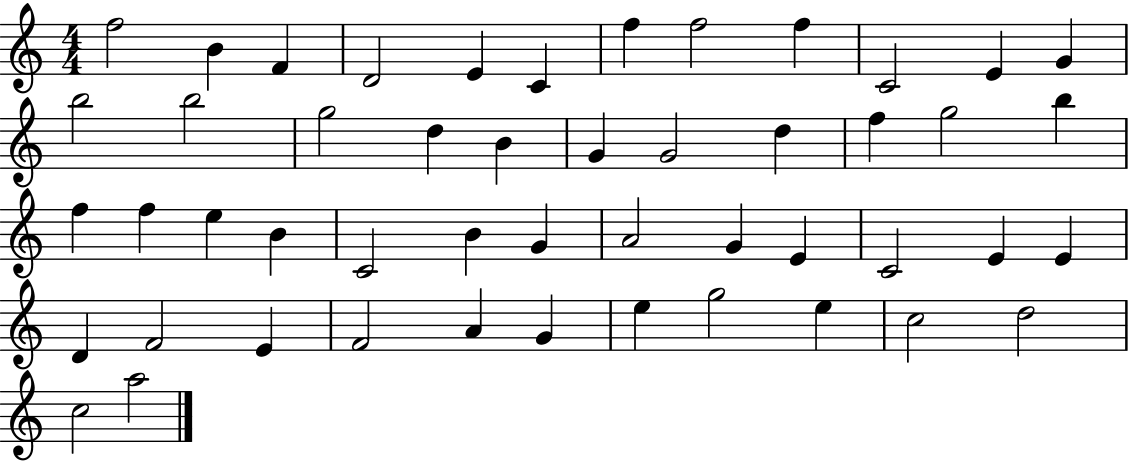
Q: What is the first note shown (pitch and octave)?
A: F5